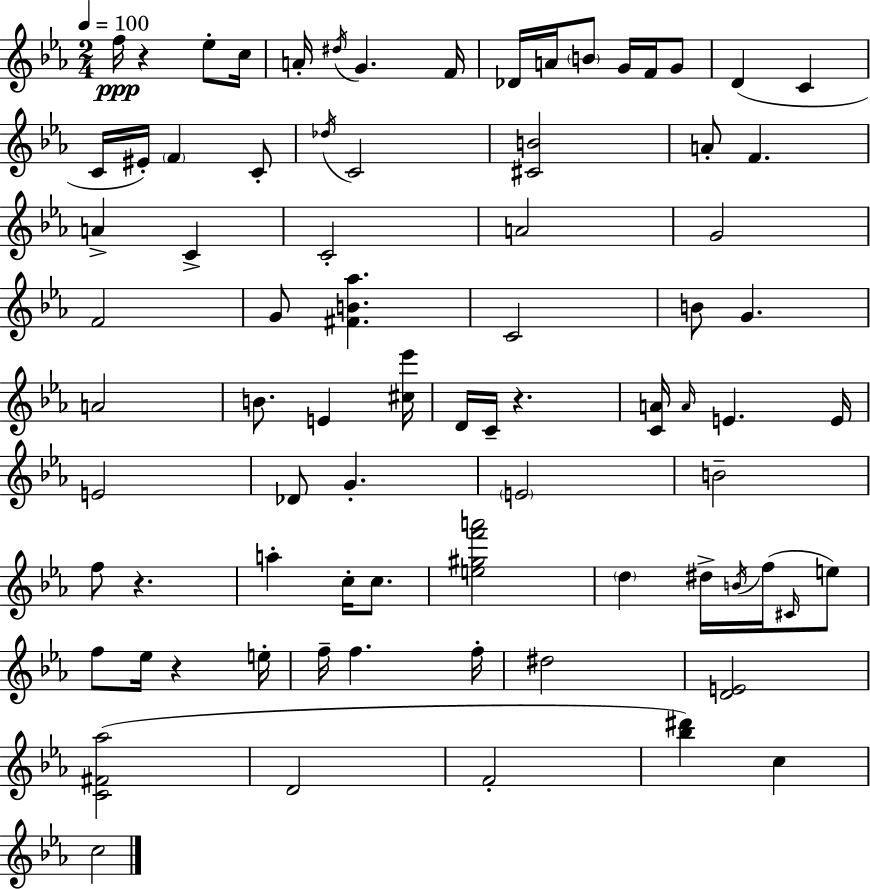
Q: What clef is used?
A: treble